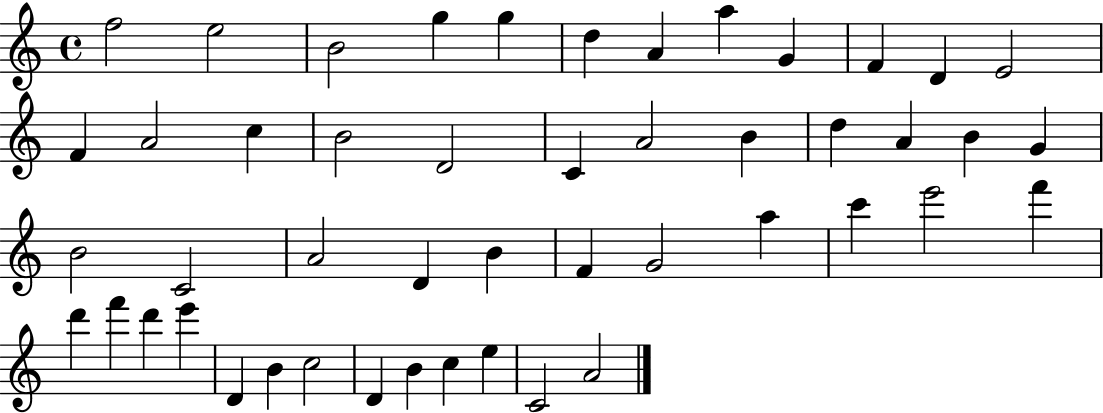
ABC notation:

X:1
T:
M:C
L:1/8
K:C
f4 e4 | B4 g2 g2 | d2 A2 a2 G2 | F2 D2 E4 |
F2 A4 c2 | B4 D4 | C2 A4 B2 | d2 A2 B2 G2 |
B4 C4 | A4 D2 B2 | F2 G4 a2 | c'2 e'4 f'2 |
d'2 f'2 d'2 e'2 | D2 B2 c4 | D2 B2 c2 e2 | C4 A4 |]